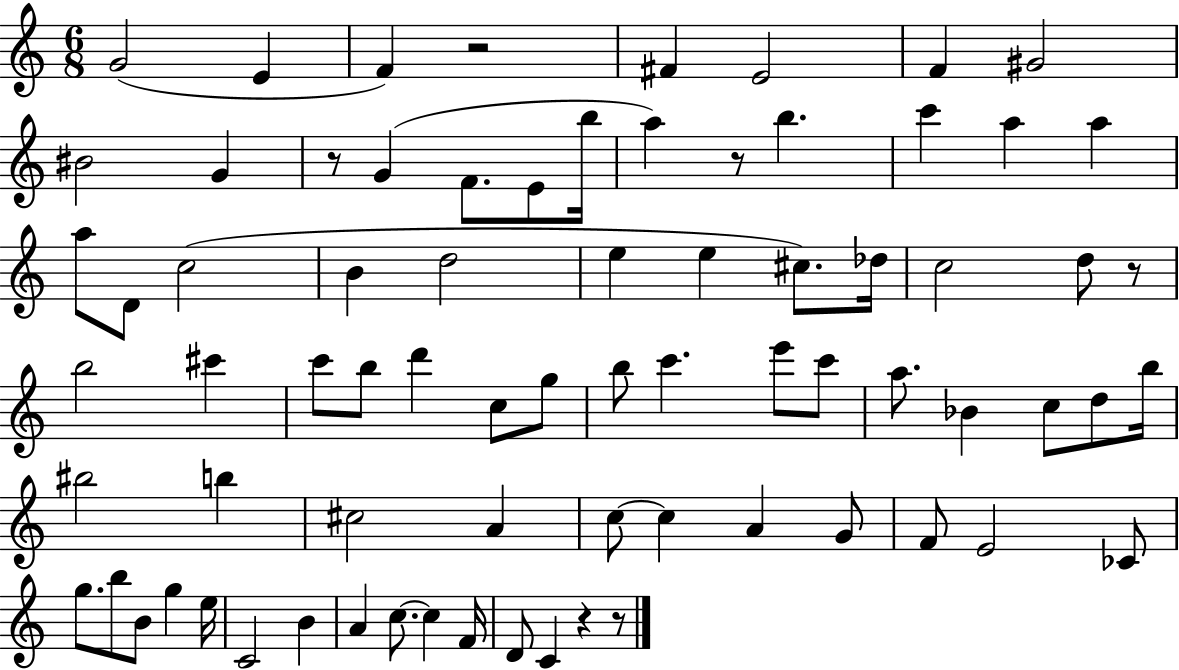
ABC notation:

X:1
T:
M:6/8
L:1/8
K:C
(G4 E2 | F2) z4 | ^F2 E4 | F2 ^G4 |
^B4 G2 | z (G2 F3/2 E b/2 | a2) z b3 | c'2 a2 a2 |
a D (c4 | B2 d4 | e2 e2 ^c3/2) _d/2 | c4 d z |
b4 ^c'2 | c' b d'2 c g | b c'3 e' c' | a3/2 _B2 c d =b/2 |
^b4 =b2 | ^c4 A2 | c- c2 A2 G | F E4 _C |
g3/2 b B g2 e/2 | C4 B2 | A2 c3/2- c2 F/2 | D C2 z2 z |]